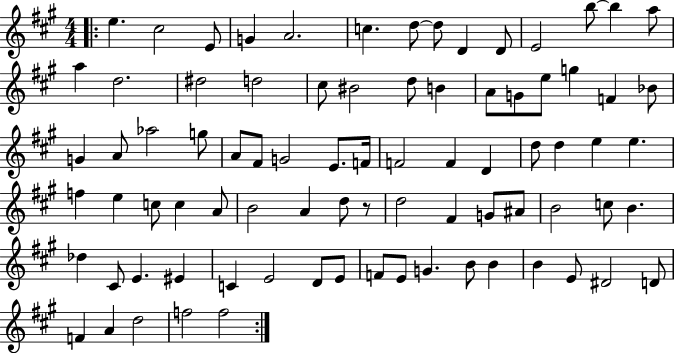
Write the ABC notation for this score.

X:1
T:
M:4/4
L:1/8
K:A
|: e3 c4 E | =G2 A6 | =c3 d- d D2 D | E4 b- b2 a |
a2 d6 | ^d4 =d4 | c ^B4 d =B2 | A =G e =g2 =F2 _B |
=G2 A _a4 =g | A F =G4 E3/2 =F/2 | =F4 =F2 D2 | d d2 e2 e3 |
=f2 e2 =c =c2 A | B4 A2 d z | d4 F2 =G ^A | B4 =c B3 |
_d2 C E3 ^E2 | =C2 E4 D E | =F E =G3 B B2 | B2 E ^D4 =D |
=F2 A2 d4 | =f4 =f4 :|